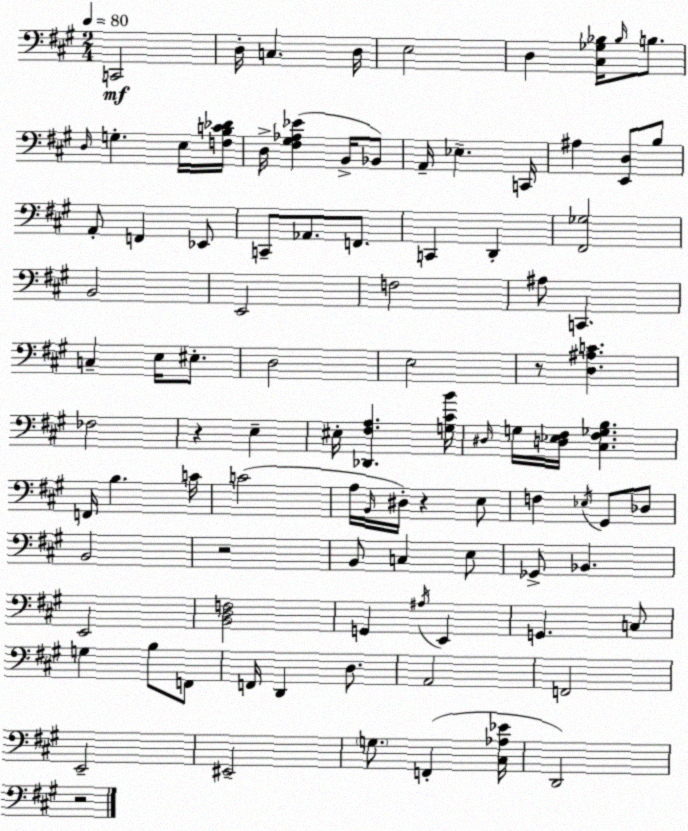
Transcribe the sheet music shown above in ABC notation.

X:1
T:
M:2/4
L:1/8
Q:1/4=80
K:A clef=bass
!mf!=C,,4 | .D,/2 =C,3 D,/2 | E,4 | D,2 [C,_G,_B,]/2 {_B,/2} =B,3/2 |
{D,/2} .=G,3 E,/2 [=F,B,=C_D]/2 | !accent!D,/2 ([F,G,_A,_E]2 !accent!B,,/2 _B,,) | !tenuto!A,,/2 !tenuto!_E,3 =C,,/2 | ^A,2 [E,,D,] B, |
.A,, =F,,2 _E,, | !tenuto!=C,, _A,,3/2 =F,,3/2 | =C,,2 .D,,2 | [F,,_G,]4 |
B,,4 | E,,4 | =F,4 | ^A, =C,,3 |
!tenuto!=C,2 E,/2 .^E,3/2 | D,4 | E,4 | z [D,^A,=C]3 |
_F,4 | z2 !tenuto!E,2 | .^E,/2 [_D,,F,A,]3 [=G,CB]/2 | {^D,/2} =G,/2 [=D,_E,F,]/2 [C,F,_G,B,]3 |
=F,,/2 B,3 =C/2 | (=C4 | A,/2 {B,,/2} .^D,/2) z2 E, | =F,2 {/_E,/2} G,, _D, |
B,,4 | z4 | B,, =C,2 E, | !accent!_G,, _B,,3 |
E,,4 | [B,,D,=F,]4 | =G,,2 {/^A,/2} E,,2 | =G,,3 =C, |
=G,2 B, =F,, | =F,,/2 D,,2 D,3/2 | A,,4 | =F,,4 |
!tenuto!E,,4 | !tenuto!^E,,4 | =G,3/2 (.=F,,2 [C,_A,_E]/2 | D,,4) |
z4 |]